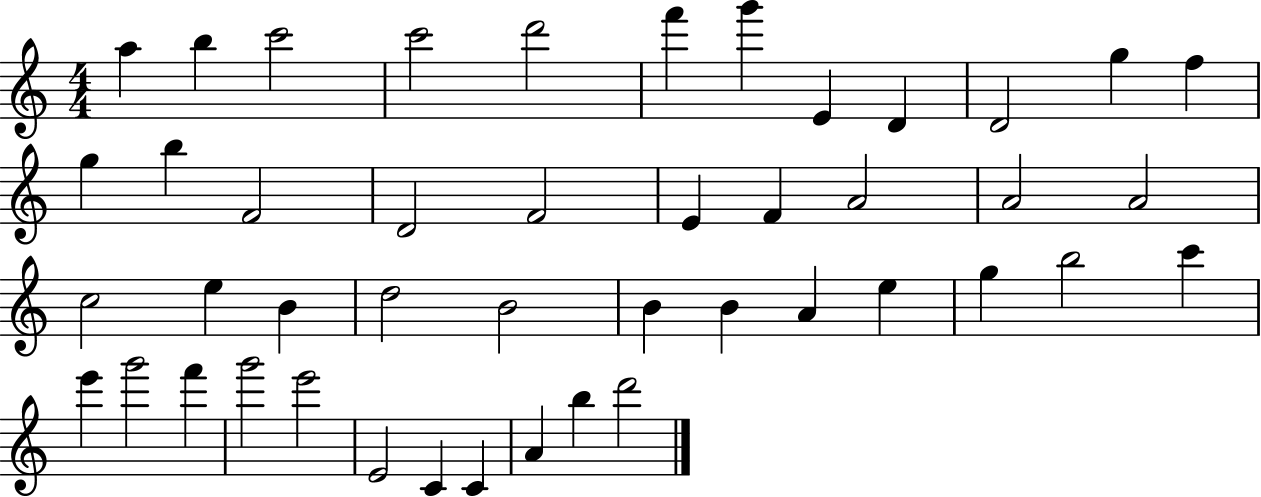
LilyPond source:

{
  \clef treble
  \numericTimeSignature
  \time 4/4
  \key c \major
  a''4 b''4 c'''2 | c'''2 d'''2 | f'''4 g'''4 e'4 d'4 | d'2 g''4 f''4 | \break g''4 b''4 f'2 | d'2 f'2 | e'4 f'4 a'2 | a'2 a'2 | \break c''2 e''4 b'4 | d''2 b'2 | b'4 b'4 a'4 e''4 | g''4 b''2 c'''4 | \break e'''4 g'''2 f'''4 | g'''2 e'''2 | e'2 c'4 c'4 | a'4 b''4 d'''2 | \break \bar "|."
}